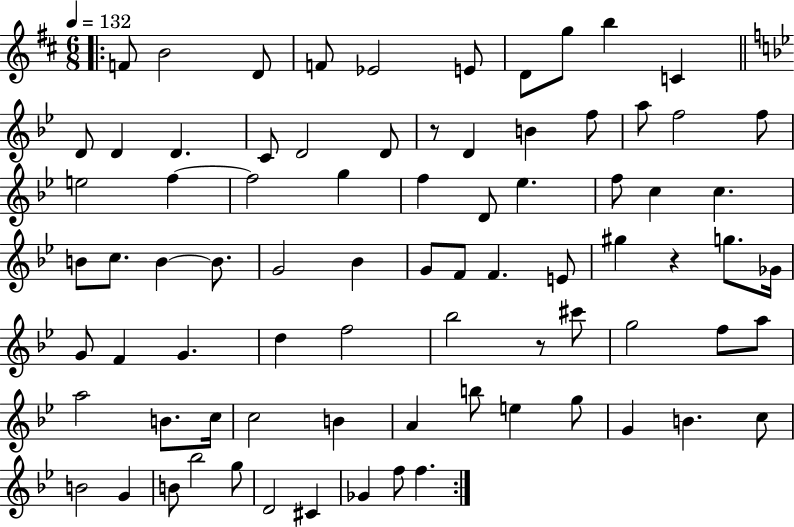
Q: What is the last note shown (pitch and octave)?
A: F5